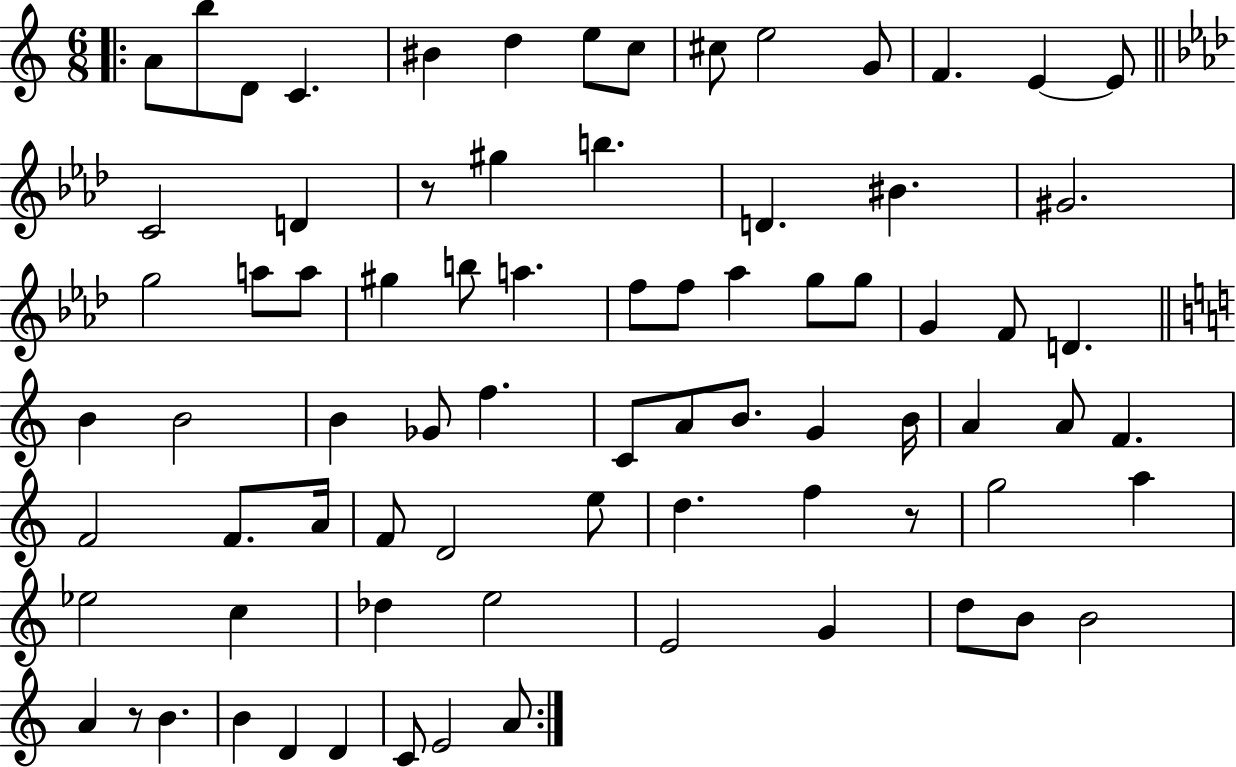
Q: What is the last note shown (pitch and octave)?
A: A4